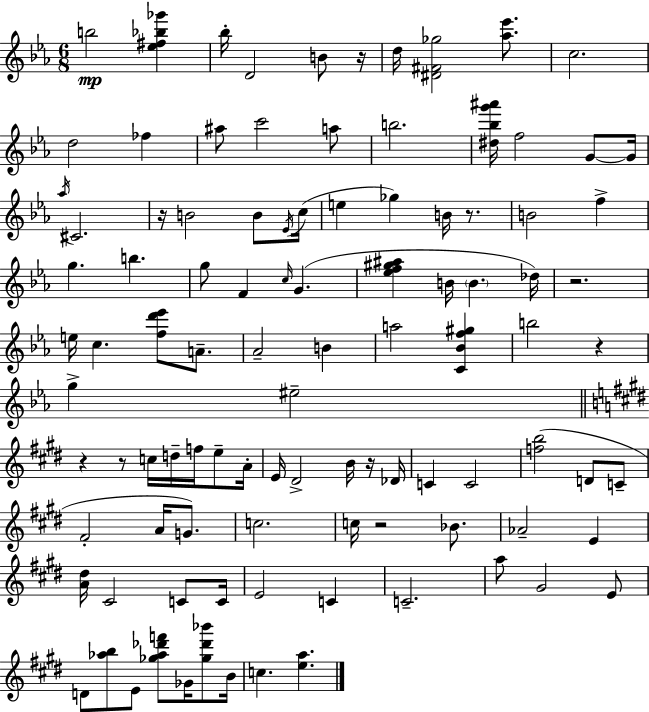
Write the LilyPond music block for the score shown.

{
  \clef treble
  \numericTimeSignature
  \time 6/8
  \key c \minor
  b''2\mp <ees'' fis'' bes'' ges'''>4 | bes''16-. d'2 b'8 r16 | d''16 <dis' fis' ges''>2 <aes'' ees'''>8. | c''2. | \break d''2 fes''4 | ais''8 c'''2 a''8 | b''2. | <dis'' bes'' g''' ais'''>16 f''2 g'8~ g'16 | \break \acciaccatura { aes''16 } cis'2. | r16 b'2 b'8 \acciaccatura { ees'16 }( c''16 | e''4 ges''4) b'16 r8. | b'2 f''4-> | \break g''4. b''4. | g''8 f'4 \grace { c''16 } g'4.( | <ees'' f'' gis'' ais''>4 b'16 \parenthesize b'4. des''16) | r2. | \break e''16 c''4. <f'' d''' ees'''>8 a'8.-- | aes'2-- b'4 | a''2 <c' bes' f'' gis''>4 | b''2 r4 | \break g''4-> eis''2-- | \bar "||" \break \key e \major r4 r8 c''16 d''16-- f''16 e''8-- a'16-. | e'16 dis'2-> b'16 r16 des'16 | c'4 c'2 | <f'' b''>2( d'8 c'8-- | \break fis'2-. a'16 g'8.) | c''2. | c''16 r2 bes'8. | aes'2-- e'4 | \break <a' dis''>16 cis'2 c'8 c'16 | e'2 c'4 | c'2.-- | a''8 gis'2 e'8 | \break d'8 <aes'' b''>8 e'8 <ges'' aes'' des''' f'''>8 ges'16 <ges'' des''' bes'''>8 b'16 | c''4. <e'' a''>4. | \bar "|."
}